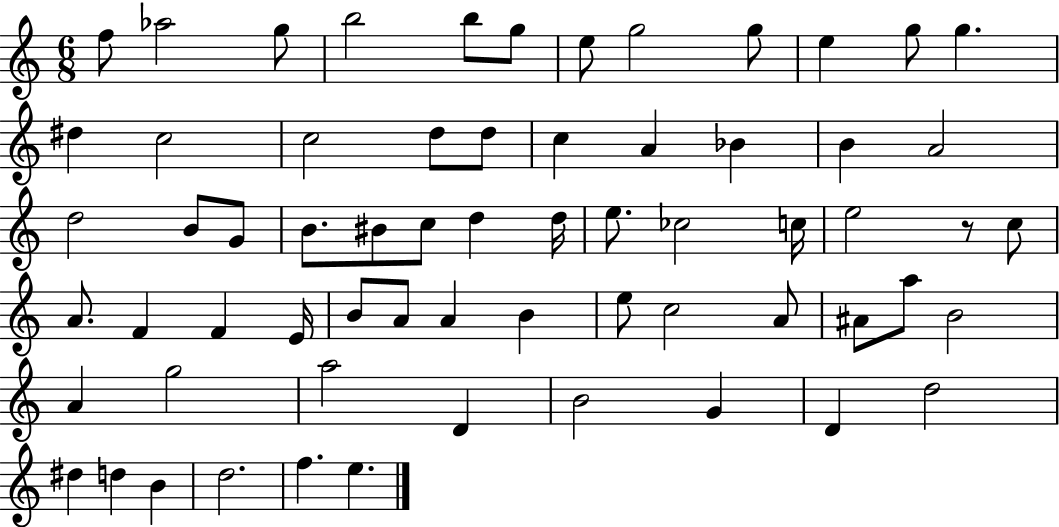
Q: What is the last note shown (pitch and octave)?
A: E5